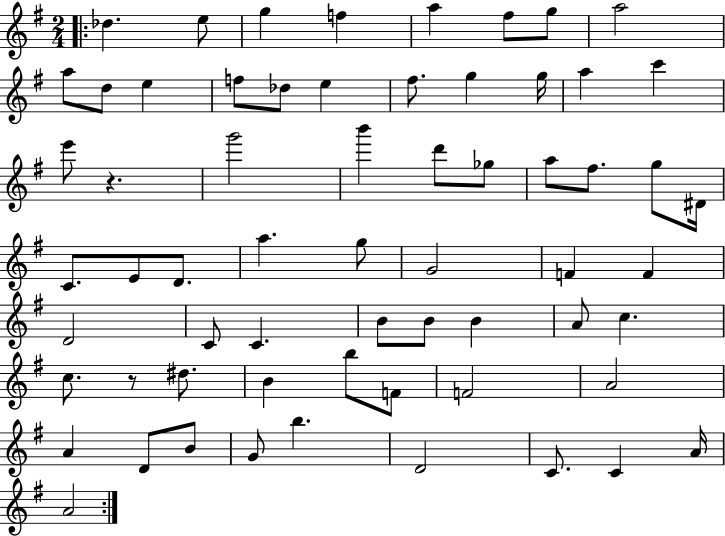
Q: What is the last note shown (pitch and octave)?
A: A4